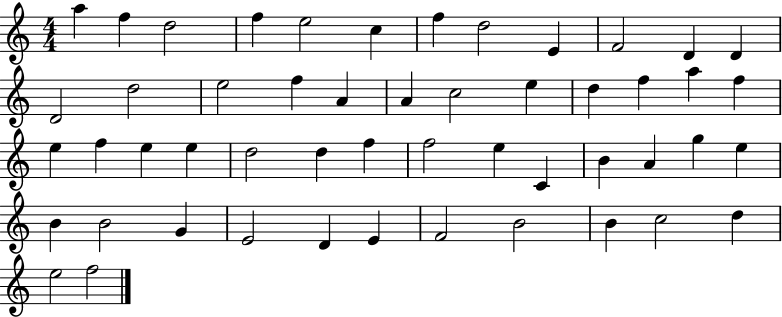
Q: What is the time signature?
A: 4/4